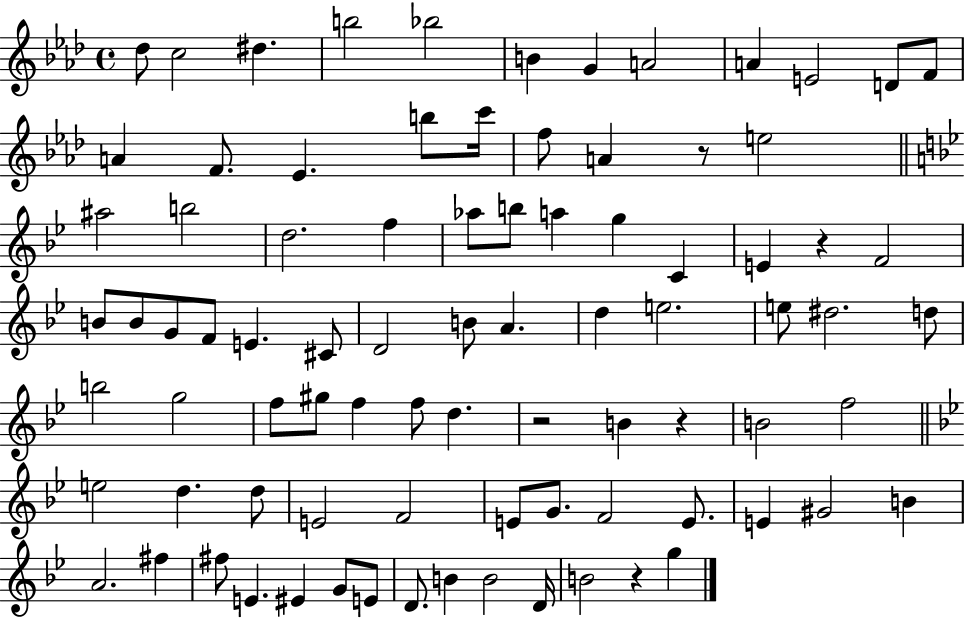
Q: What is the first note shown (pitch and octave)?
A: Db5